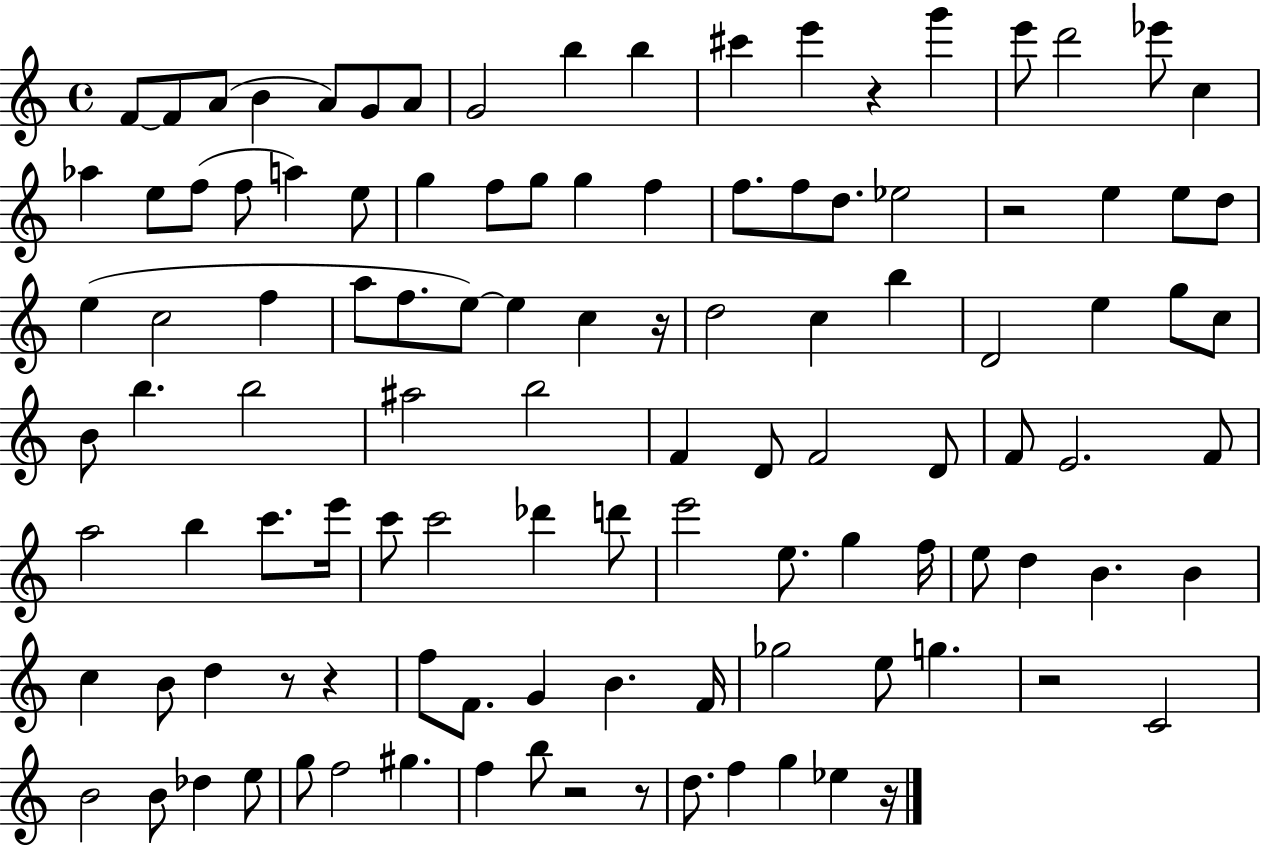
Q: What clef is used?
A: treble